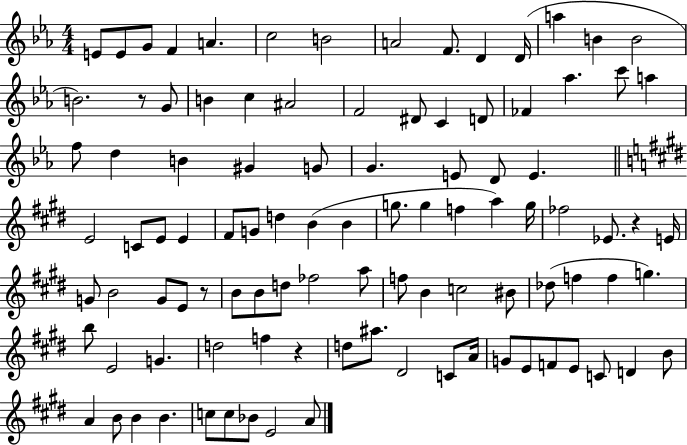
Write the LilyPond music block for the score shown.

{
  \clef treble
  \numericTimeSignature
  \time 4/4
  \key ees \major
  e'8 e'8 g'8 f'4 a'4. | c''2 b'2 | a'2 f'8. d'4 d'16( | a''4 b'4 b'2 | \break b'2.) r8 g'8 | b'4 c''4 ais'2 | f'2 dis'8 c'4 d'8 | fes'4 aes''4. c'''8 a''4 | \break f''8 d''4 b'4 gis'4 g'8 | g'4. e'8 d'8 e'4. | \bar "||" \break \key e \major e'2 c'8 e'8 e'4 | fis'8 g'8 d''4 b'4( b'4 | g''8. g''4 f''4 a''4) g''16 | fes''2 ees'8. r4 e'16 | \break g'8 b'2 g'8 e'8 r8 | b'8 b'8 d''8 fes''2 a''8 | f''8 b'4 c''2 bis'8 | des''8( f''4 f''4 g''4.) | \break b''8 e'2 g'4. | d''2 f''4 r4 | d''8 ais''8. dis'2 c'8 a'16 | g'8 e'8 f'8 e'8 c'8 d'4 b'8 | \break a'4 b'8 b'4 b'4. | c''8 c''8 bes'8 e'2 a'8 | \bar "|."
}